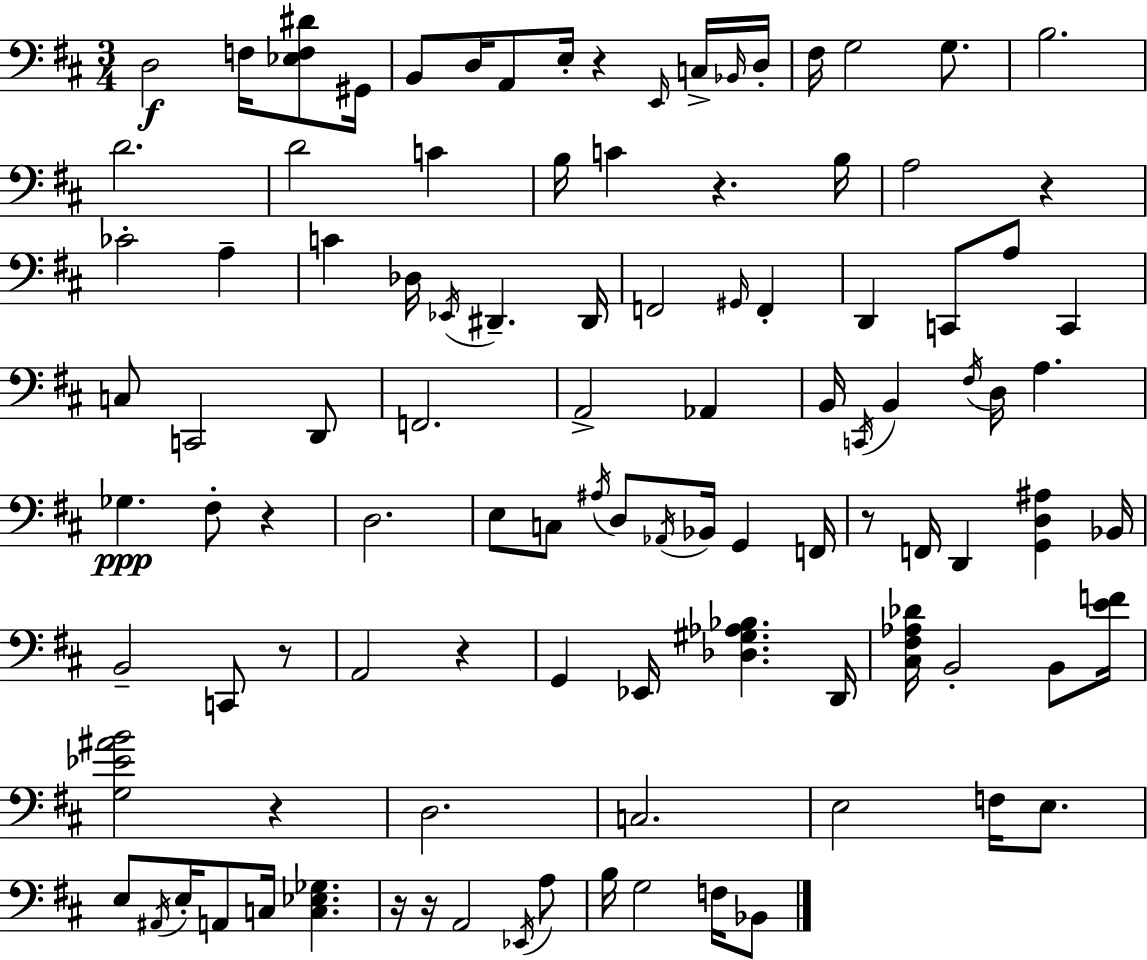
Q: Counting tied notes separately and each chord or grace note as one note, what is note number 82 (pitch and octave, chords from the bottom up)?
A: E3